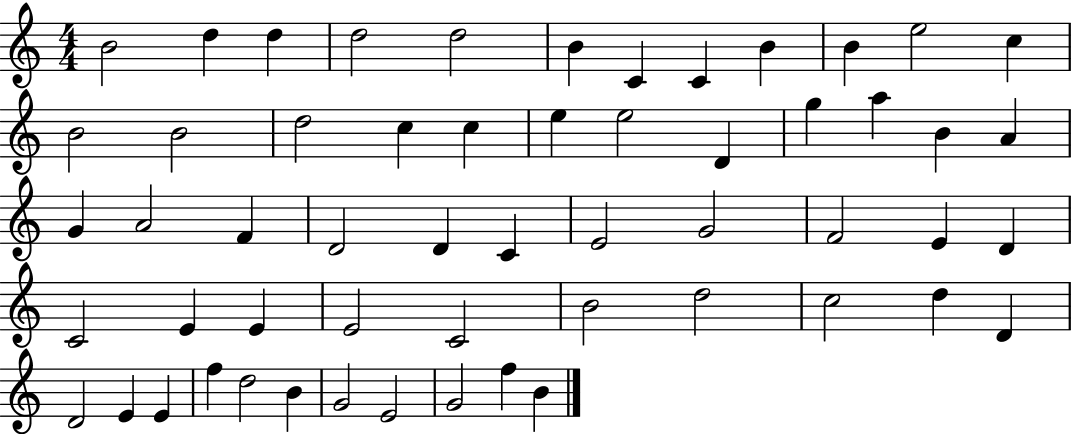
B4/h D5/q D5/q D5/h D5/h B4/q C4/q C4/q B4/q B4/q E5/h C5/q B4/h B4/h D5/h C5/q C5/q E5/q E5/h D4/q G5/q A5/q B4/q A4/q G4/q A4/h F4/q D4/h D4/q C4/q E4/h G4/h F4/h E4/q D4/q C4/h E4/q E4/q E4/h C4/h B4/h D5/h C5/h D5/q D4/q D4/h E4/q E4/q F5/q D5/h B4/q G4/h E4/h G4/h F5/q B4/q